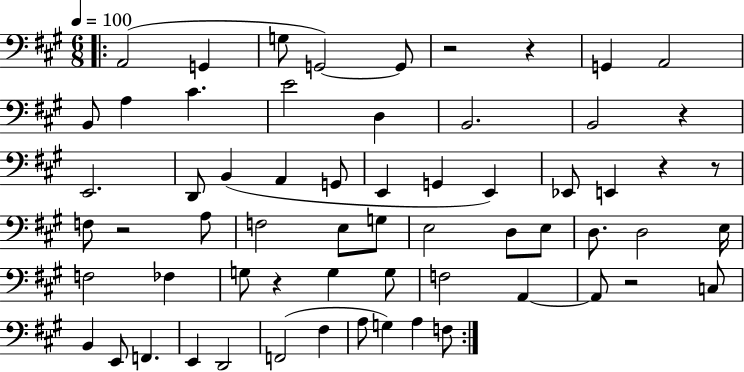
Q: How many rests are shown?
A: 8